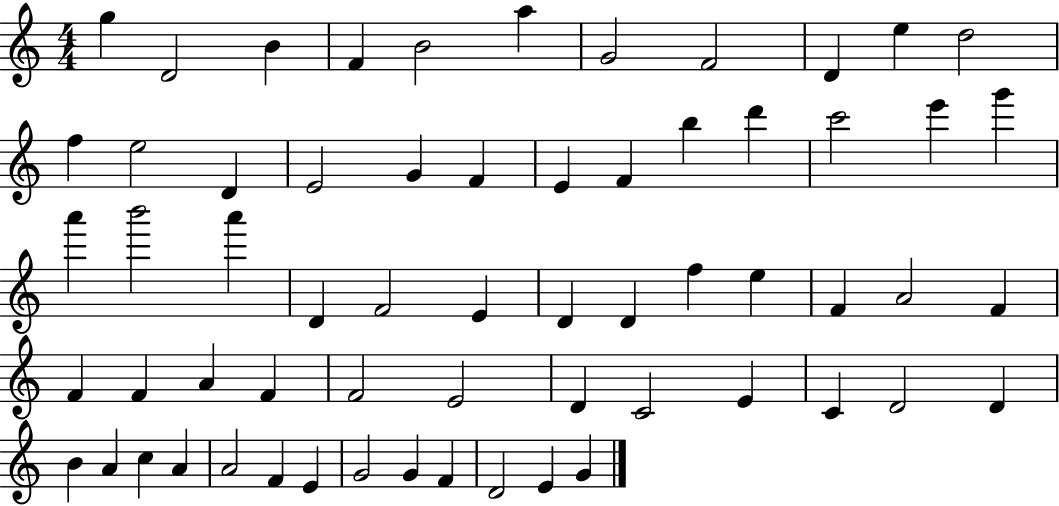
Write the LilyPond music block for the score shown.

{
  \clef treble
  \numericTimeSignature
  \time 4/4
  \key c \major
  g''4 d'2 b'4 | f'4 b'2 a''4 | g'2 f'2 | d'4 e''4 d''2 | \break f''4 e''2 d'4 | e'2 g'4 f'4 | e'4 f'4 b''4 d'''4 | c'''2 e'''4 g'''4 | \break a'''4 b'''2 a'''4 | d'4 f'2 e'4 | d'4 d'4 f''4 e''4 | f'4 a'2 f'4 | \break f'4 f'4 a'4 f'4 | f'2 e'2 | d'4 c'2 e'4 | c'4 d'2 d'4 | \break b'4 a'4 c''4 a'4 | a'2 f'4 e'4 | g'2 g'4 f'4 | d'2 e'4 g'4 | \break \bar "|."
}